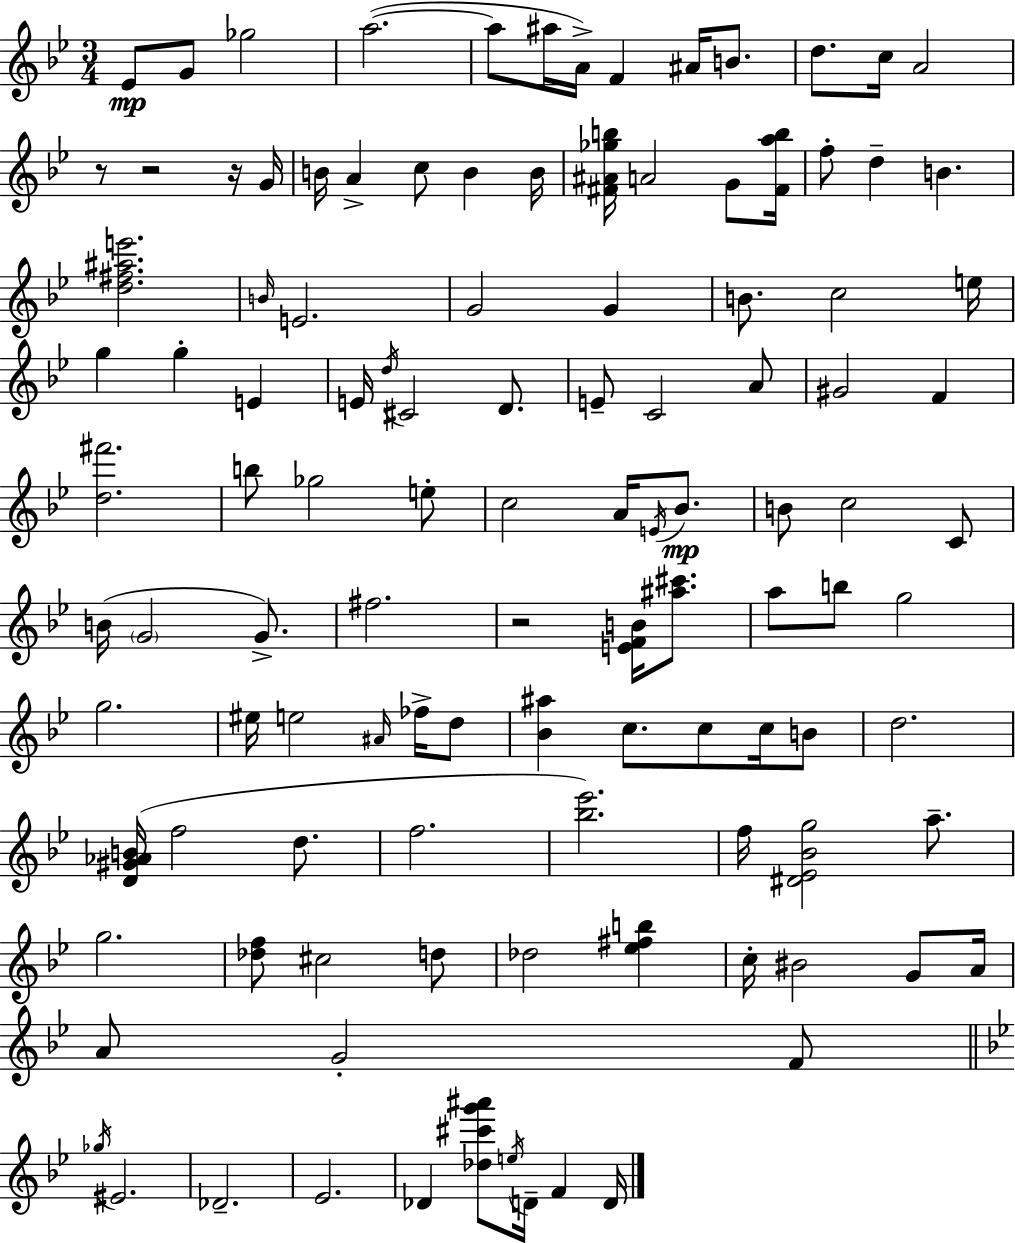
Eb4/e G4/e Gb5/h A5/h. A5/e A#5/s A4/s F4/q A#4/s B4/e. D5/e. C5/s A4/h R/e R/h R/s G4/s B4/s A4/q C5/e B4/q B4/s [F#4,A#4,Gb5,B5]/s A4/h G4/e [F#4,A5,B5]/s F5/e D5/q B4/q. [D5,F#5,A#5,E6]/h. {B4/s} E4/h. G4/h G4/q B4/e. C5/h E5/s G5/q G5/q E4/q E4/s {D5/s} C#4/h D4/e. E4/e C4/h A4/e G#4/h F4/q [D5,F#6]/h. B5/e Gb5/h E5/e C5/h A4/s {E4/s} Bb4/e. B4/e C5/h C4/e B4/s G4/h G4/e. F#5/h. R/h [E4,F4,B4]/s [A#5,C#6]/e. A5/e B5/e G5/h G5/h. E#5/s E5/h {A#4/s} Fb5/s D5/e [Bb4,A#5]/q C5/e. C5/e C5/s B4/e D5/h. [D4,G#4,Ab4,B4]/s F5/h D5/e. F5/h. [Bb5,Eb6]/h. F5/s [D#4,Eb4,Bb4,G5]/h A5/e. G5/h. [Db5,F5]/e C#5/h D5/e Db5/h [Eb5,F#5,B5]/q C5/s B#4/h G4/e A4/s A4/e G4/h F4/e {Gb5/s} E#4/h. Db4/h. Eb4/h. Db4/q [Db5,C#6,G6,A#6]/e {E5/s} D4/s F4/q D4/s